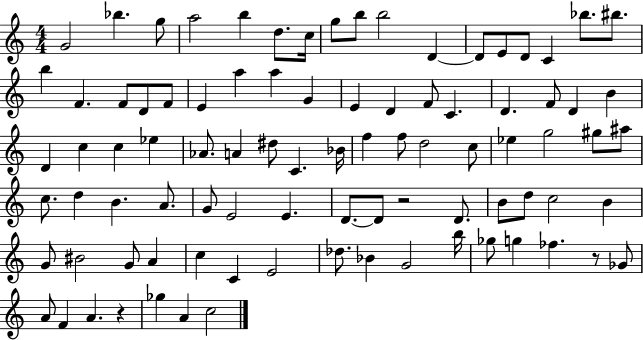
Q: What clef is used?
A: treble